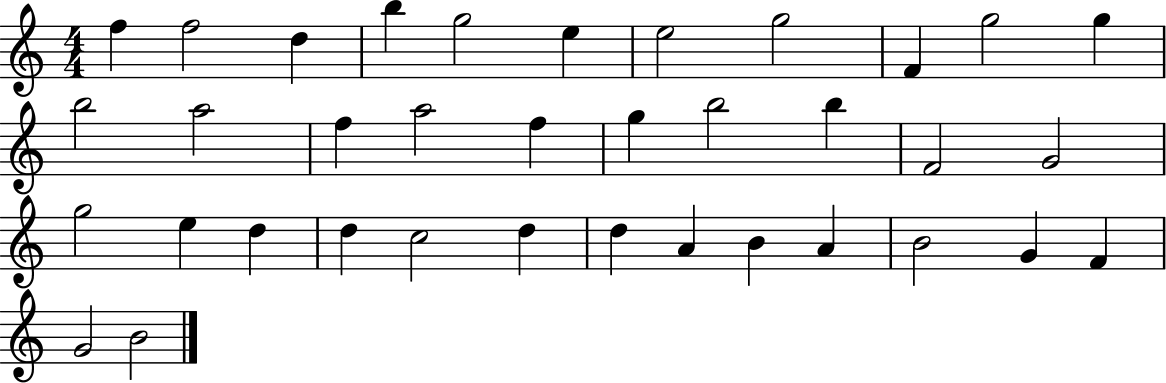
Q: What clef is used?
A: treble